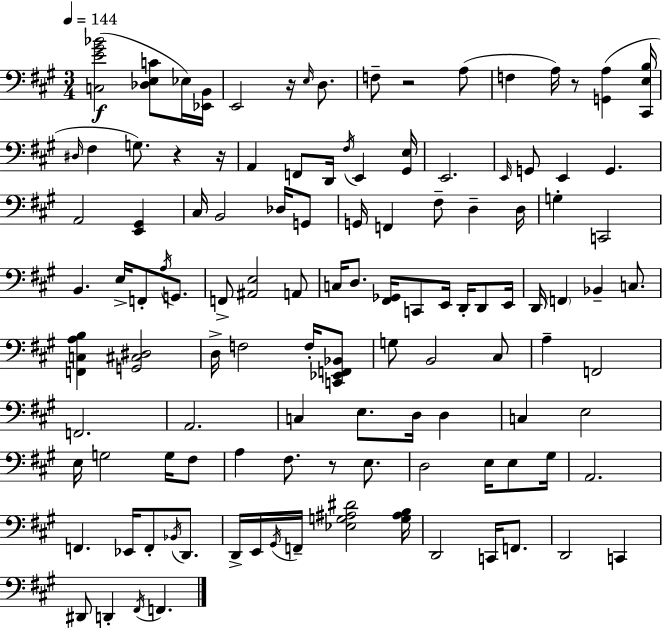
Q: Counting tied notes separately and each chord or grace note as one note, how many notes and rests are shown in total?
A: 117